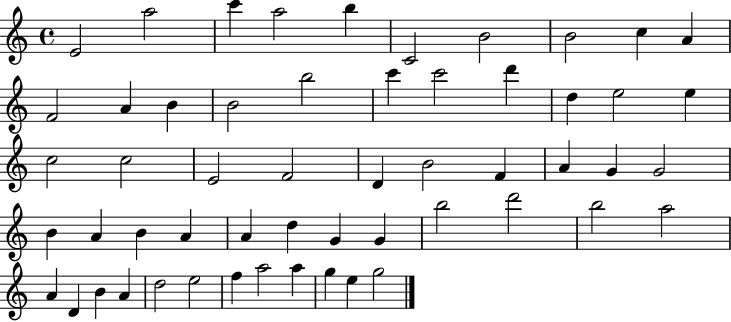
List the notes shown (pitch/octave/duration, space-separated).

E4/h A5/h C6/q A5/h B5/q C4/h B4/h B4/h C5/q A4/q F4/h A4/q B4/q B4/h B5/h C6/q C6/h D6/q D5/q E5/h E5/q C5/h C5/h E4/h F4/h D4/q B4/h F4/q A4/q G4/q G4/h B4/q A4/q B4/q A4/q A4/q D5/q G4/q G4/q B5/h D6/h B5/h A5/h A4/q D4/q B4/q A4/q D5/h E5/h F5/q A5/h A5/q G5/q E5/q G5/h